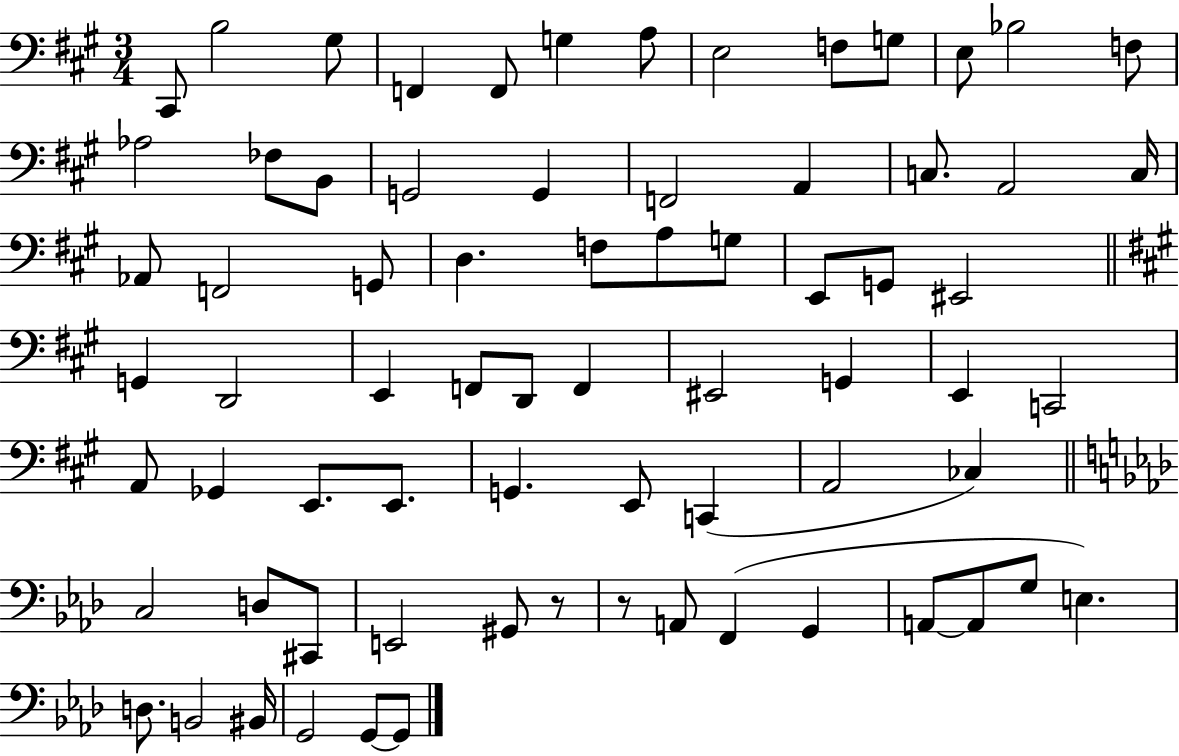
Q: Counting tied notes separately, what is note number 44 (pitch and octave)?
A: A2